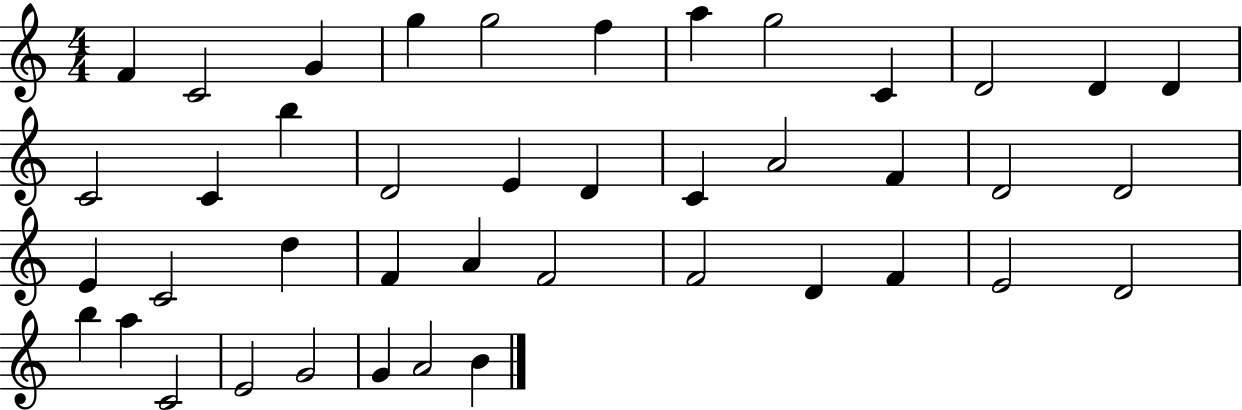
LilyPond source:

{
  \clef treble
  \numericTimeSignature
  \time 4/4
  \key c \major
  f'4 c'2 g'4 | g''4 g''2 f''4 | a''4 g''2 c'4 | d'2 d'4 d'4 | \break c'2 c'4 b''4 | d'2 e'4 d'4 | c'4 a'2 f'4 | d'2 d'2 | \break e'4 c'2 d''4 | f'4 a'4 f'2 | f'2 d'4 f'4 | e'2 d'2 | \break b''4 a''4 c'2 | e'2 g'2 | g'4 a'2 b'4 | \bar "|."
}